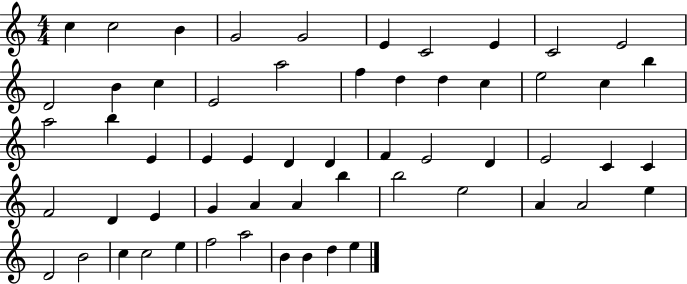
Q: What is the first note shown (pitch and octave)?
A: C5